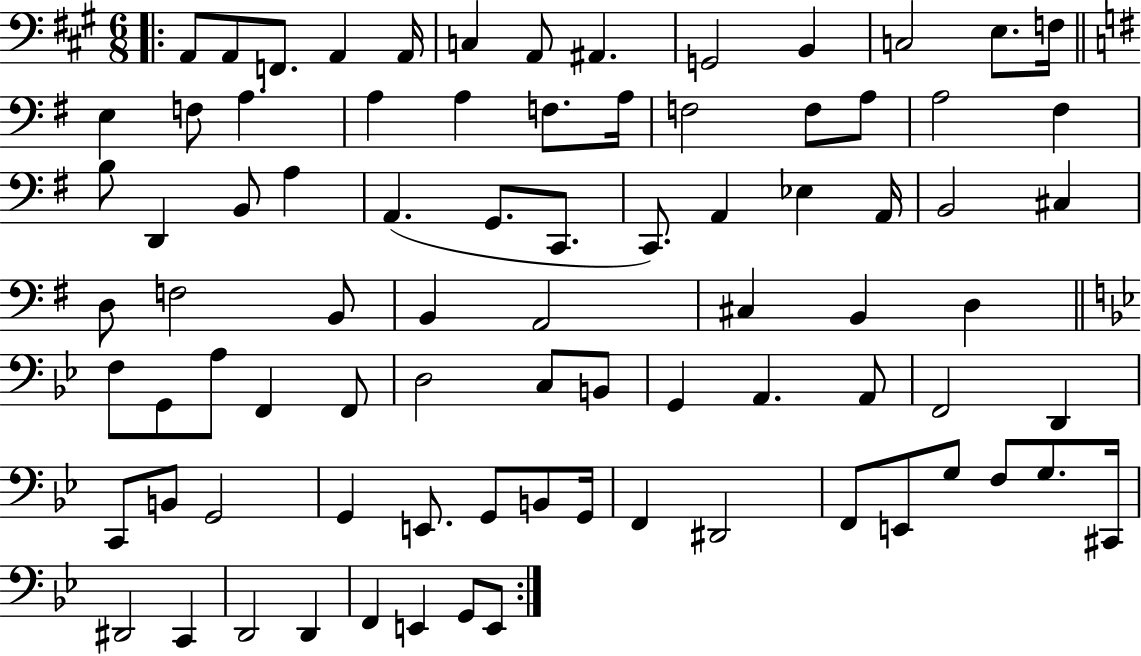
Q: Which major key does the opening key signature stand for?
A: A major